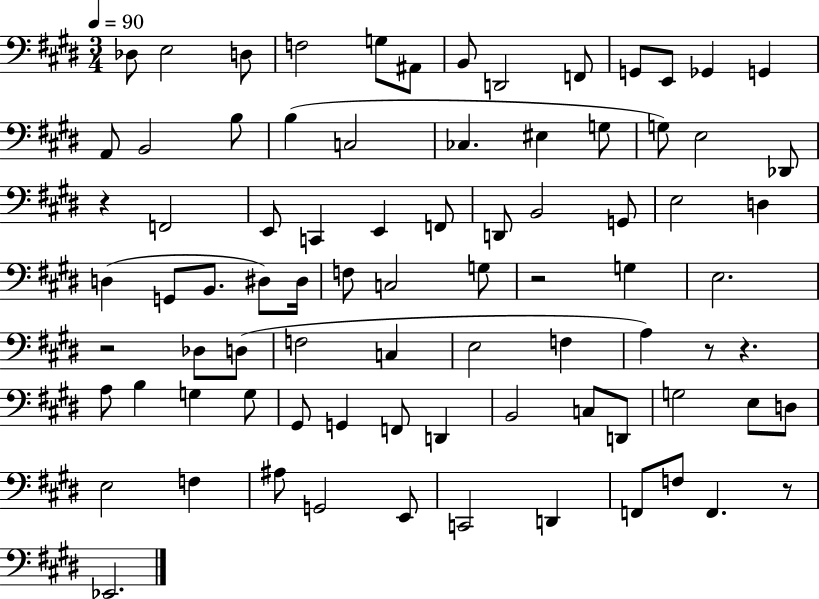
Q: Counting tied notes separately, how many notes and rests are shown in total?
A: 82